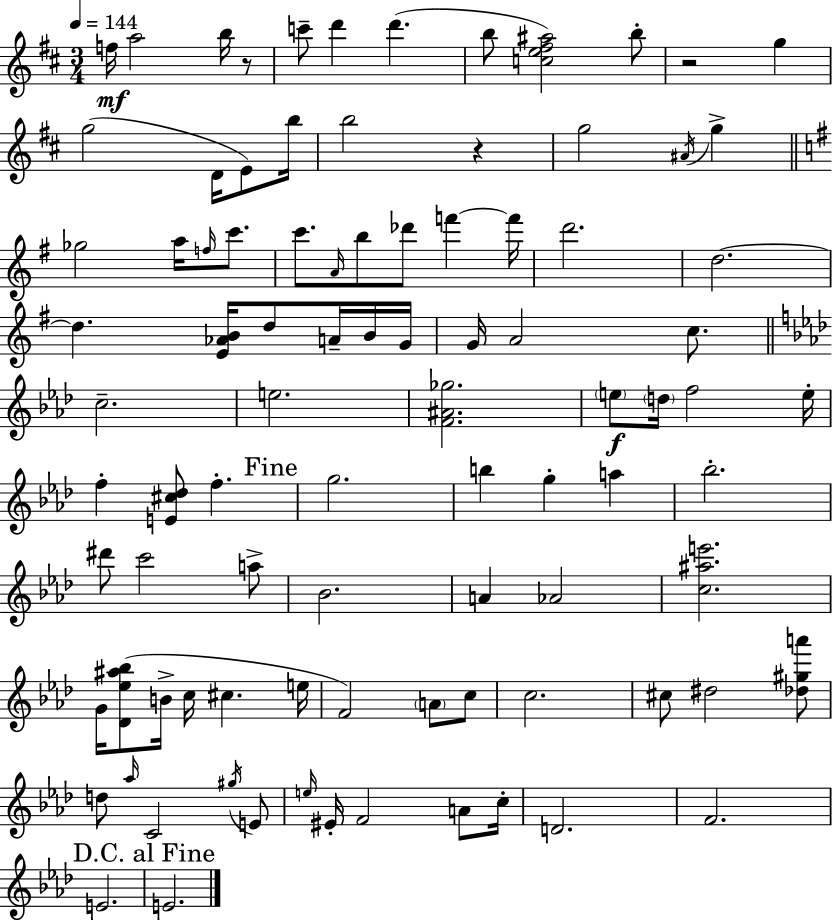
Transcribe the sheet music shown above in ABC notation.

X:1
T:
M:3/4
L:1/8
Q:1/4=144
K:D
!mf!=f/2 a4 b/2 z | !tenuto!=c' d'2 (d'3 | b [=cef^a]4) .b | z4 g2 |
(g4 D/2 E) b/2 | b4 z2 | g4 {/^A/2} !accent!g2 ||
K:Em
_g4 a/2 {=f/2} c'3/2 | c'3/2 {A/2} b _d' =f'2- =f'/2 | d'6 | d6- |
d3 [E_AB]/2 d !tenuto!=A/2 B/2 G/2 | G/2 A4 c3/2 ||
K:Ab
!tenuto!c6 | =e6 | [F^A_g]6 | !f!=e =d/2 f4 .=e/2 |
.f2 [=E^cd] .f3 "^Fine"| g6 | =b2 .g2 =a2 | .b6 |
^d' c'4 !accent!=a | B6 | =A2 _A4 | [c^a=e']6 |
G/2 ([De^ab] !accent!=B/2 c/2 ^c3 =e/2 | F4) =A c | c6 | ^c ^d4 [_d^g=a'] |
=d {a/2} C4 {/^g/2} =E | {=e/2} .^E/2 F4 =A .c/2 | =D6 | F6 |
=E6 | =E6 "^D.C. al Fine"|]